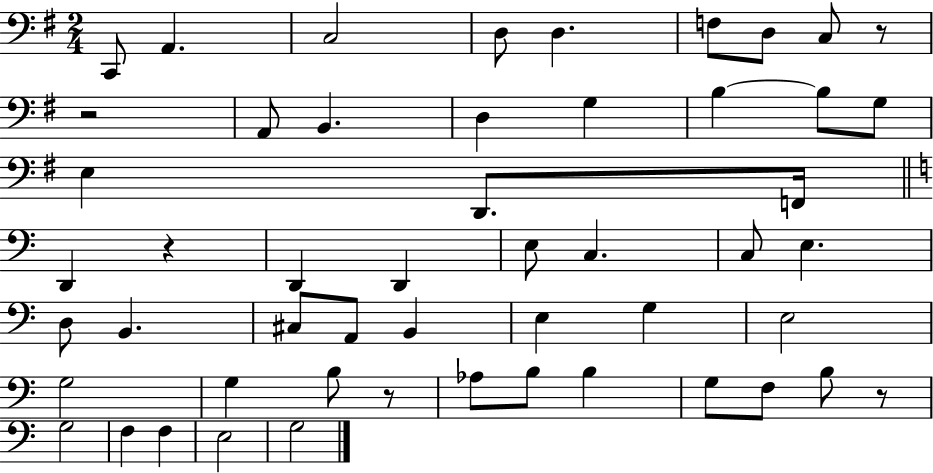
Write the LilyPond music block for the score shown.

{
  \clef bass
  \numericTimeSignature
  \time 2/4
  \key g \major
  c,8 a,4. | c2 | d8 d4. | f8 d8 c8 r8 | \break r2 | a,8 b,4. | d4 g4 | b4~ b8 g8 | \break e4 d,8. f,16 | \bar "||" \break \key c \major d,4 r4 | d,4 d,4 | e8 c4. | c8 e4. | \break d8 b,4. | cis8 a,8 b,4 | e4 g4 | e2 | \break g2 | g4 b8 r8 | aes8 b8 b4 | g8 f8 b8 r8 | \break g2 | f4 f4 | e2 | g2 | \break \bar "|."
}